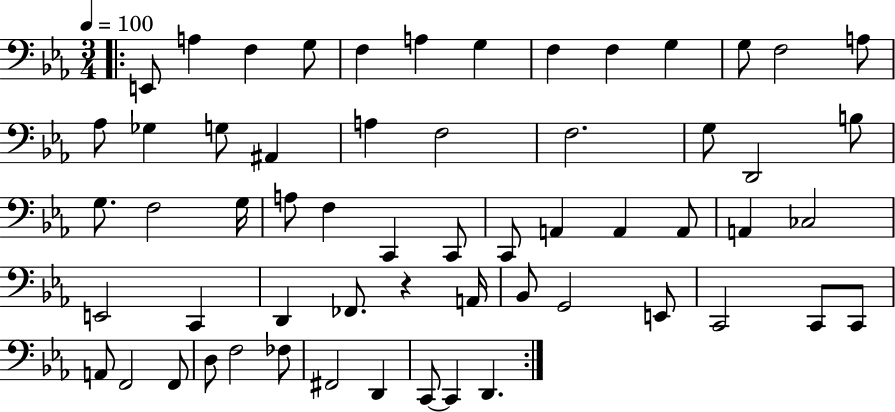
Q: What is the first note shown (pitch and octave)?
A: E2